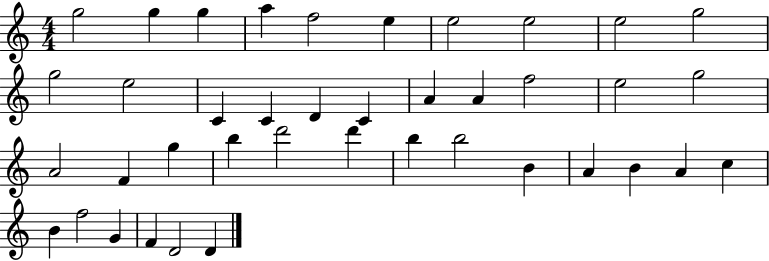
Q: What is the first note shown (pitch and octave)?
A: G5